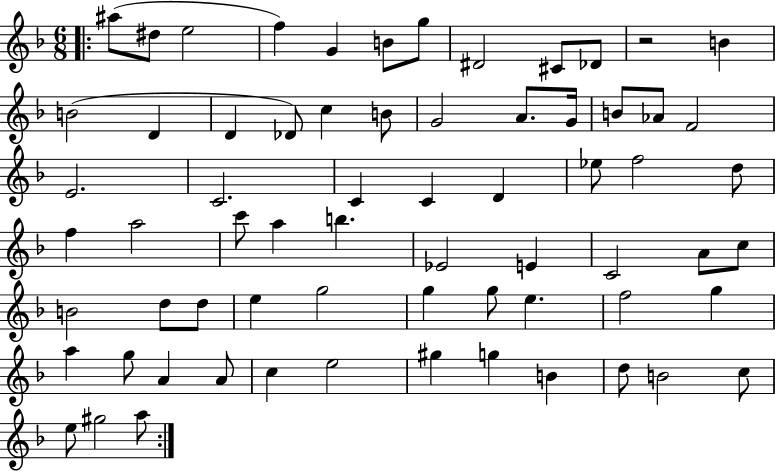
{
  \clef treble
  \numericTimeSignature
  \time 6/8
  \key f \major
  \repeat volta 2 { \bar ".|:" ais''8( dis''8 e''2 | f''4) g'4 b'8 g''8 | dis'2 cis'8 des'8 | r2 b'4 | \break b'2( d'4 | d'4 des'8) c''4 b'8 | g'2 a'8. g'16 | b'8 aes'8 f'2 | \break e'2. | c'2. | c'4 c'4 d'4 | ees''8 f''2 d''8 | \break f''4 a''2 | c'''8 a''4 b''4. | ees'2 e'4 | c'2 a'8 c''8 | \break b'2 d''8 d''8 | e''4 g''2 | g''4 g''8 e''4. | f''2 g''4 | \break a''4 g''8 a'4 a'8 | c''4 e''2 | gis''4 g''4 b'4 | d''8 b'2 c''8 | \break e''8 gis''2 a''8 | }
}